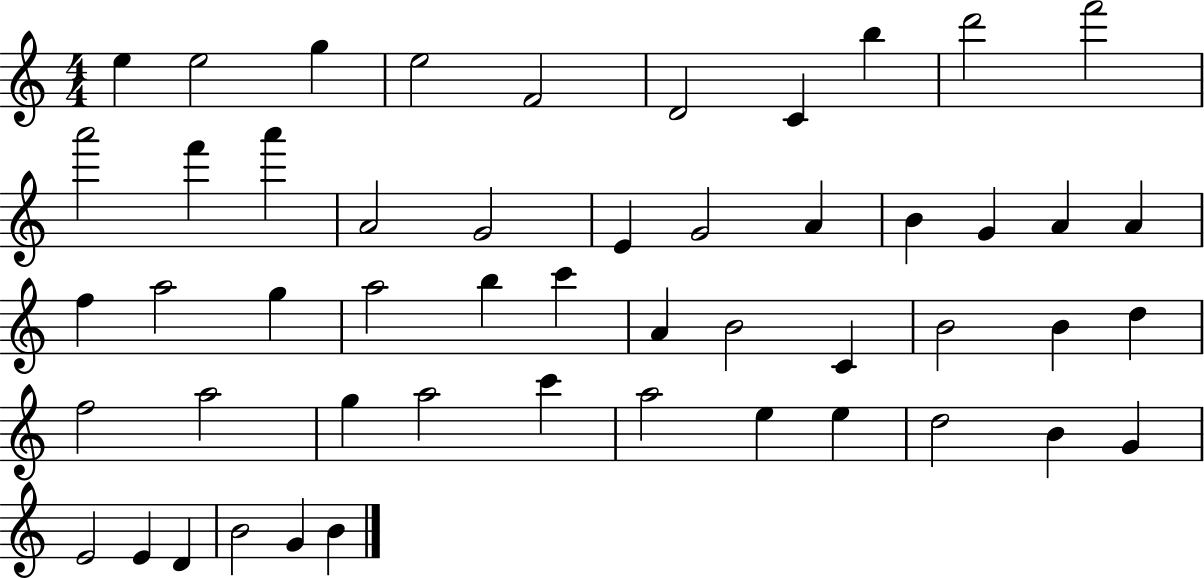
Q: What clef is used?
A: treble